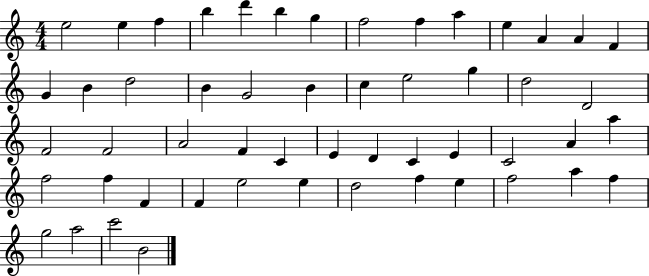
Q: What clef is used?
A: treble